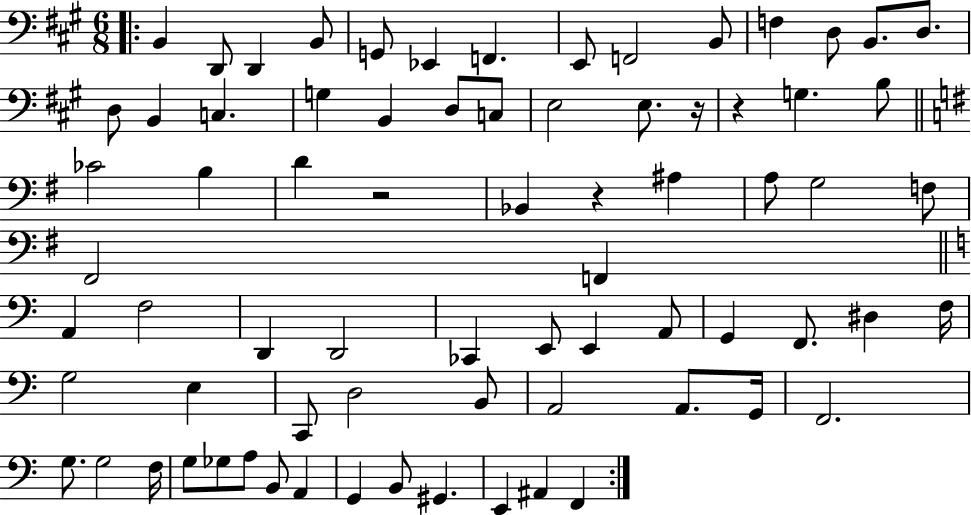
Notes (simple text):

B2/q D2/e D2/q B2/e G2/e Eb2/q F2/q. E2/e F2/h B2/e F3/q D3/e B2/e. D3/e. D3/e B2/q C3/q. G3/q B2/q D3/e C3/e E3/h E3/e. R/s R/q G3/q. B3/e Cb4/h B3/q D4/q R/h Bb2/q R/q A#3/q A3/e G3/h F3/e F#2/h F2/q A2/q F3/h D2/q D2/h Cb2/q E2/e E2/q A2/e G2/q F2/e. D#3/q F3/s G3/h E3/q C2/e D3/h B2/e A2/h A2/e. G2/s F2/h. G3/e. G3/h F3/s G3/e Gb3/e A3/e B2/e A2/q G2/q B2/e G#2/q. E2/q A#2/q F2/q